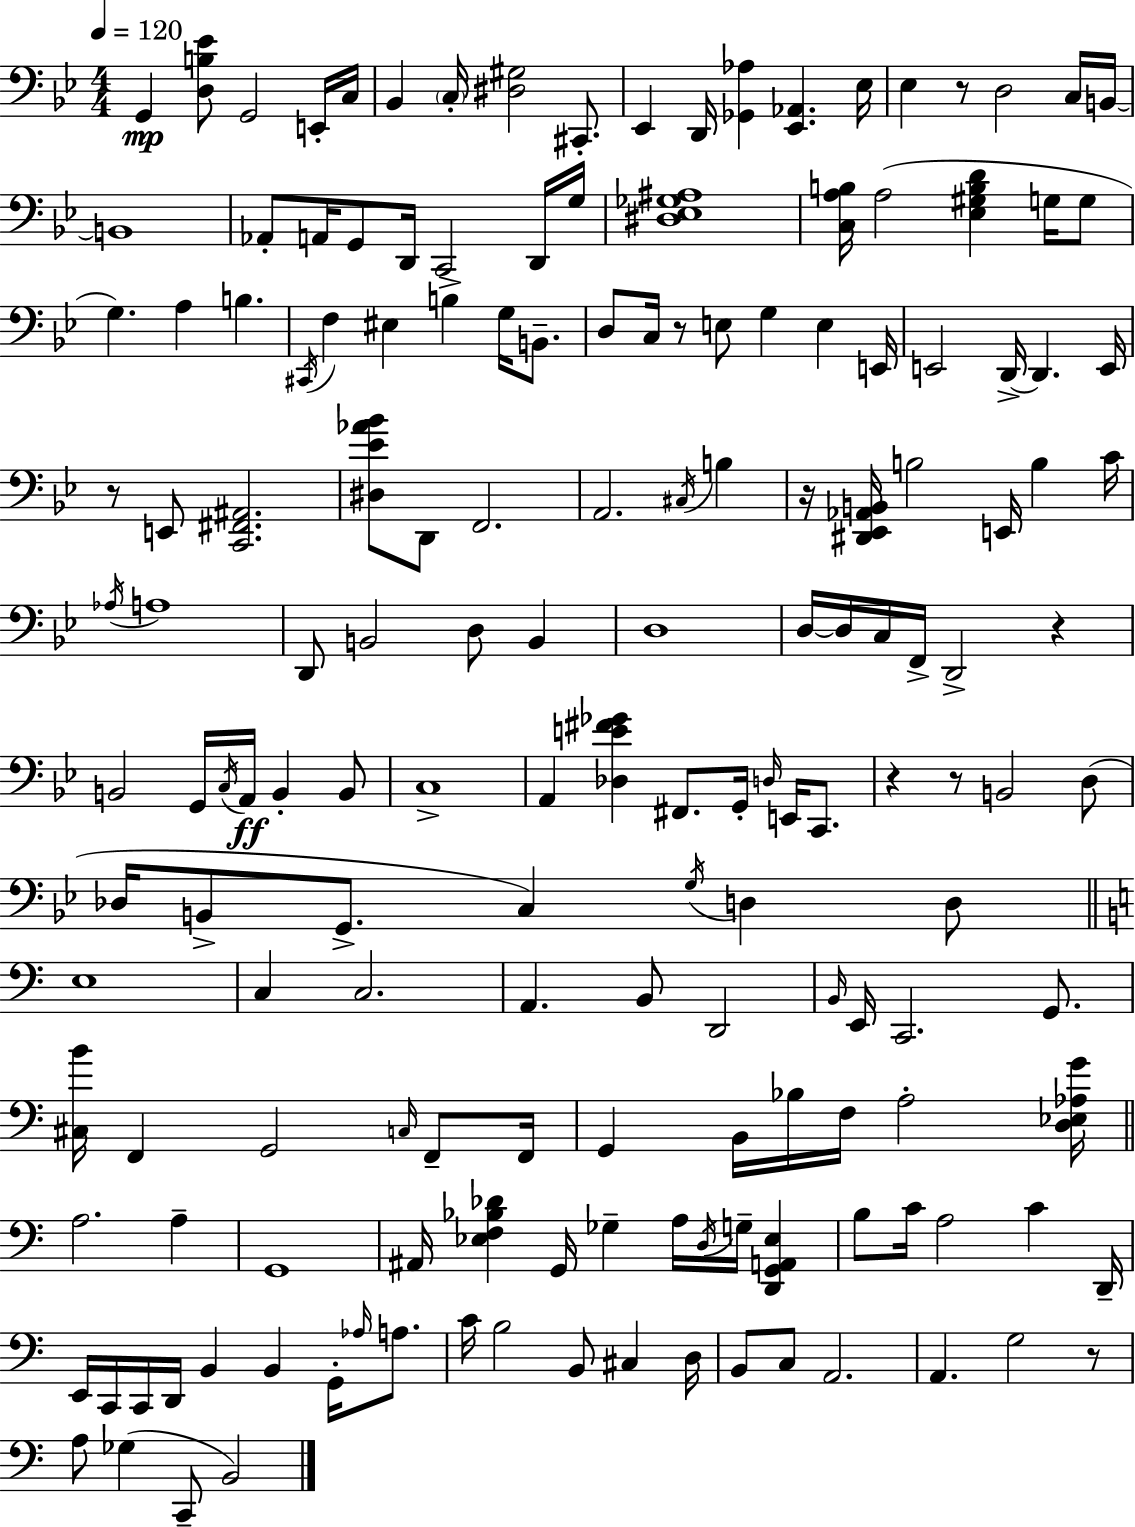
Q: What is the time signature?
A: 4/4